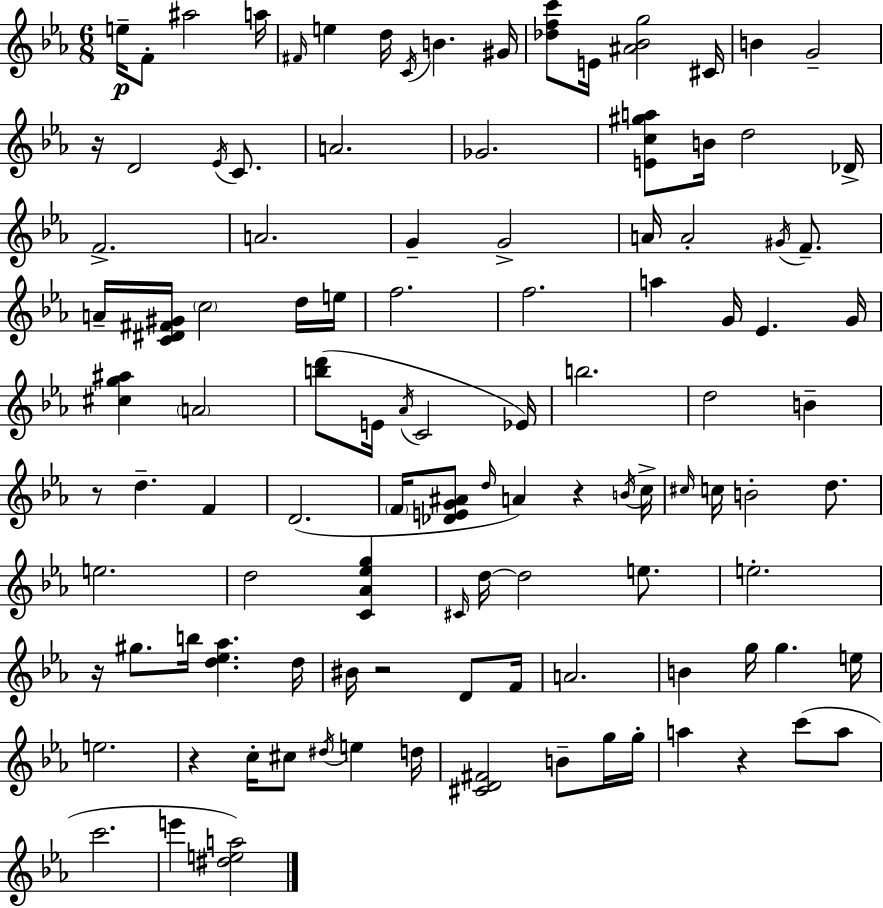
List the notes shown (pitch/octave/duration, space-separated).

E5/s F4/e A#5/h A5/s {F#4/s} E5/q D5/s {C4/s} B4/q. G#4/s [Db5,F5,C6]/e E4/s [A#4,Bb4,G5]/h C#4/s B4/q G4/h R/s D4/h {Eb4/s} C4/e. A4/h. Gb4/h. [E4,C5,G#5,A5]/e B4/s D5/h Db4/s F4/h. A4/h. G4/q G4/h A4/s A4/h {G#4/s} F4/e. A4/s [C4,D#4,F#4,G#4]/s C5/h D5/s E5/s F5/h. F5/h. A5/q G4/s Eb4/q. G4/s [C#5,G5,A#5]/q A4/h [B5,D6]/e E4/s {Ab4/s} C4/h Eb4/s B5/h. D5/h B4/q R/e D5/q. F4/q D4/h. F4/s [Db4,E4,G4,A#4]/e {D5/s} A4/q R/q {B4/s} C5/s {C#5/s} C5/s B4/h D5/e. E5/h. D5/h [C4,Ab4,Eb5,G5]/q {C#4/s} D5/s D5/h E5/e. E5/h. R/s G#5/e. B5/s [D5,Eb5,Ab5]/q. D5/s B#4/s R/h D4/e F4/s A4/h. B4/q G5/s G5/q. E5/s E5/h. R/q C5/s C#5/e {D#5/s} E5/q D5/s [C#4,D4,F#4]/h B4/e G5/s G5/s A5/q R/q C6/e A5/e C6/h. E6/q [D#5,E5,A5]/h